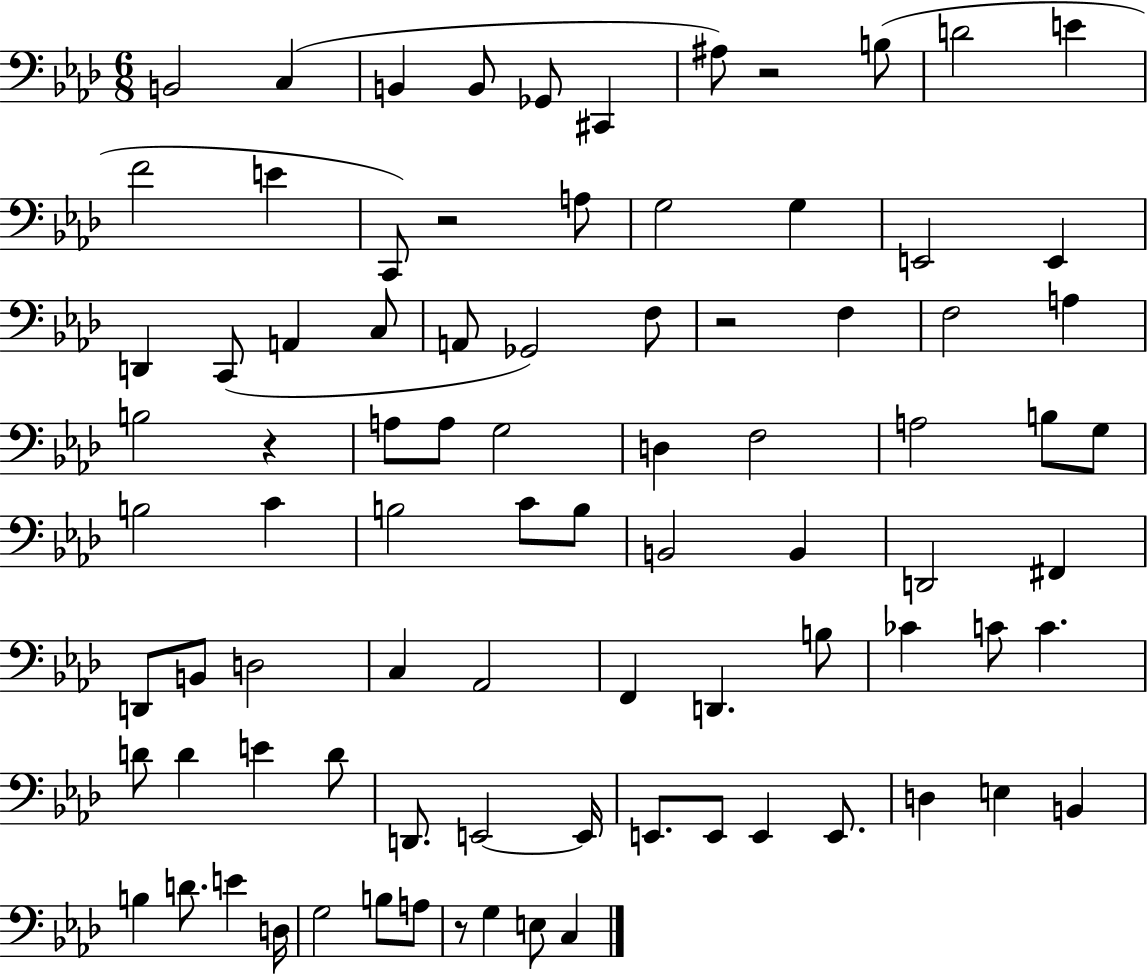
B2/h C3/q B2/q B2/e Gb2/e C#2/q A#3/e R/h B3/e D4/h E4/q F4/h E4/q C2/e R/h A3/e G3/h G3/q E2/h E2/q D2/q C2/e A2/q C3/e A2/e Gb2/h F3/e R/h F3/q F3/h A3/q B3/h R/q A3/e A3/e G3/h D3/q F3/h A3/h B3/e G3/e B3/h C4/q B3/h C4/e B3/e B2/h B2/q D2/h F#2/q D2/e B2/e D3/h C3/q Ab2/h F2/q D2/q. B3/e Cb4/q C4/e C4/q. D4/e D4/q E4/q D4/e D2/e. E2/h E2/s E2/e. E2/e E2/q E2/e. D3/q E3/q B2/q B3/q D4/e. E4/q D3/s G3/h B3/e A3/e R/e G3/q E3/e C3/q